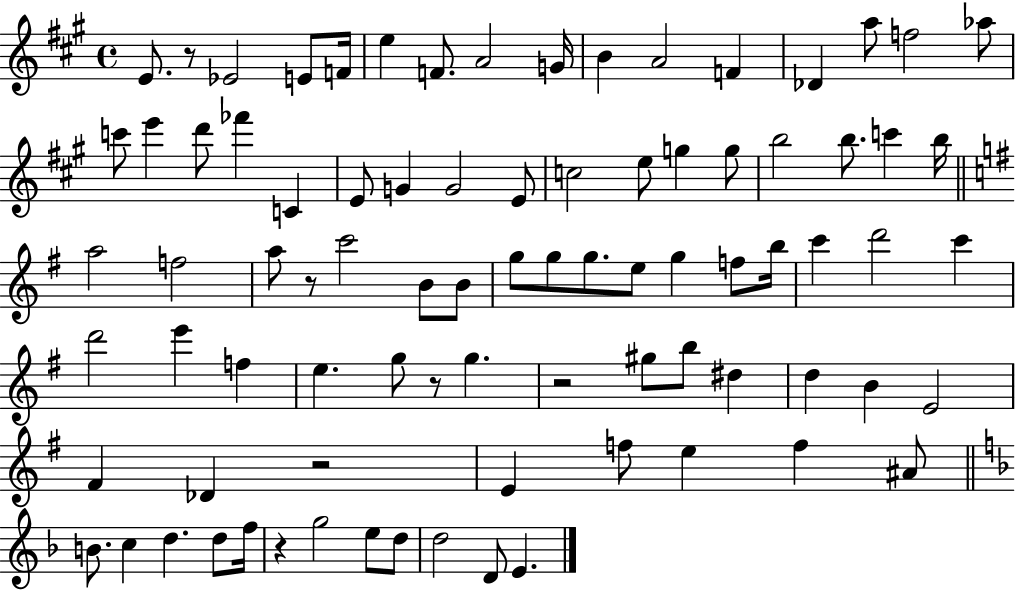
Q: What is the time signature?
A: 4/4